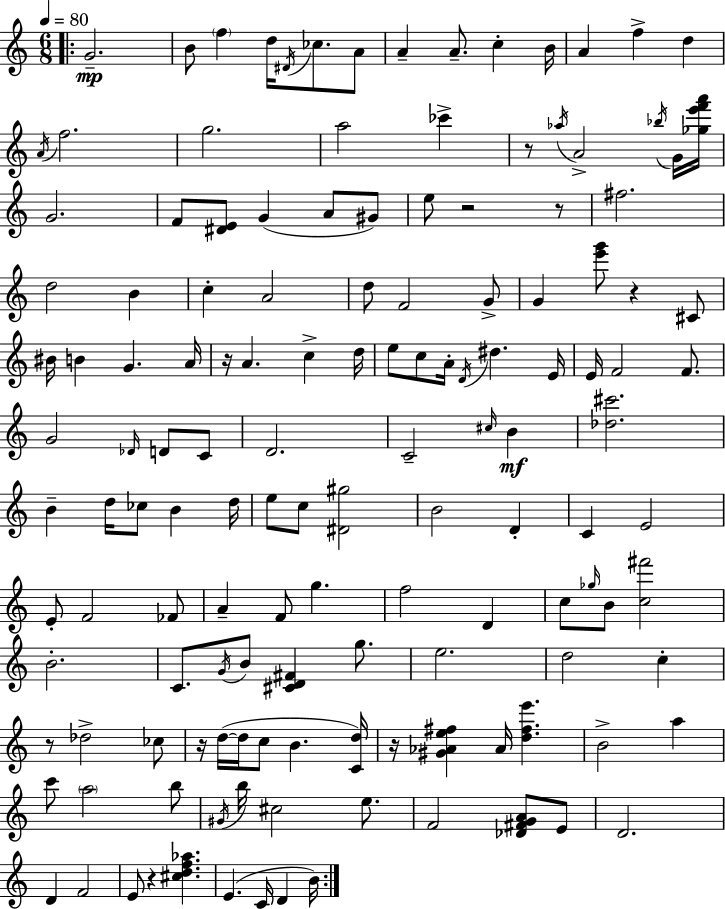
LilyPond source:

{
  \clef treble
  \numericTimeSignature
  \time 6/8
  \key a \minor
  \tempo 4 = 80
  \repeat volta 2 { \bar ".|:" g'2.--\mp | b'8 \parenthesize f''4 d''16 \acciaccatura { dis'16 } ces''8. a'8 | a'4-- a'8.-- c''4-. b'16 | a'4 f''4-> d''4 | \break \acciaccatura { a'16 } f''2. | g''2. | a''2 ces'''4-> | r8 \acciaccatura { aes''16 } a'2-> \acciaccatura { bes''16 } g'16 <ges'' e''' f''' a'''>16 | \break g'2. | f'8 <dis' e'>8 g'4( a'8 gis'8) | e''8 r2 r8 | fis''2. | \break d''2 b'4 | c''4-. a'2 | d''8 f'2 g'8-> | g'4 <e''' g'''>8 r4 cis'8 | \break bis'16 b'4 g'4. a'16 | r16 a'4. c''4-> d''16 | e''8 c''8 a'16-. \acciaccatura { d'16 } dis''4. e'16 | e'16 f'2 f'8. | \break g'2 \grace { des'16 } d'8 c'8 | d'2. | c'2-- \grace { cis''16 } b'4\mf | <des'' cis'''>2. | \break b'4-- d''16 ces''8 b'4 d''16 | e''8 c''8 <dis' gis''>2 | b'2 d'4-. | c'4 e'2 | \break e'8-. f'2 fes'8 | a'4-- f'8 g''4. | f''2 d'4 | c''8 \grace { ges''16 } b'8 <c'' fis'''>2 | \break b'2.-. | c'8. \acciaccatura { g'16 } b'8 <cis' d' fis'>4 g''8. | e''2. | d''2 c''4-. | \break r8 des''2-> ces''8 | r16 d''16~( d''16 c''8 b'4. <c' d''>16) | r16 <gis' aes' e'' fis''>4 aes'16 <d'' fis'' e'''>4. | b'2-> a''4 | \break c'''8 \parenthesize a''2 b''8 | \acciaccatura { gis'16 } b''16 cis''2 e''8. | f'2 <des' fis' g' a'>8 e'8 | d'2. | \break d'4 f'2 | e'8 r4 <cis'' d'' f'' aes''>4. | e'4.( c'16 d'4 b'16) | }
}